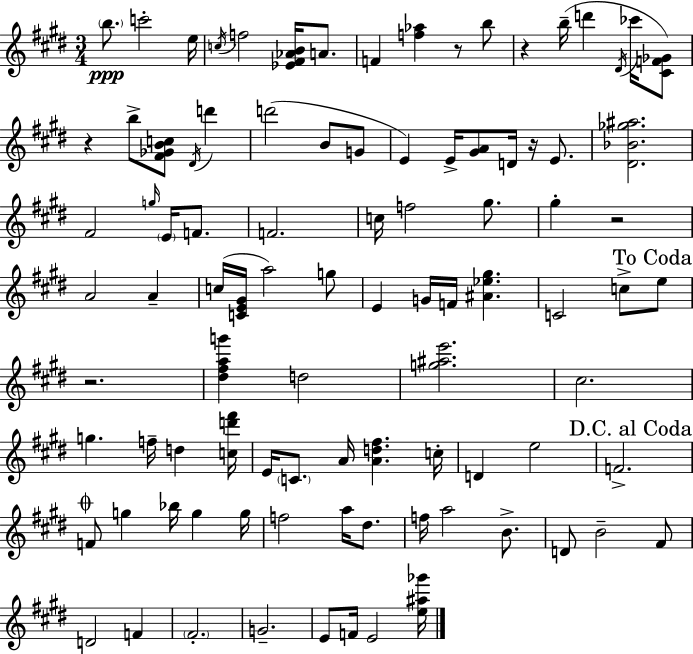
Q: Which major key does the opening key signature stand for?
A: E major